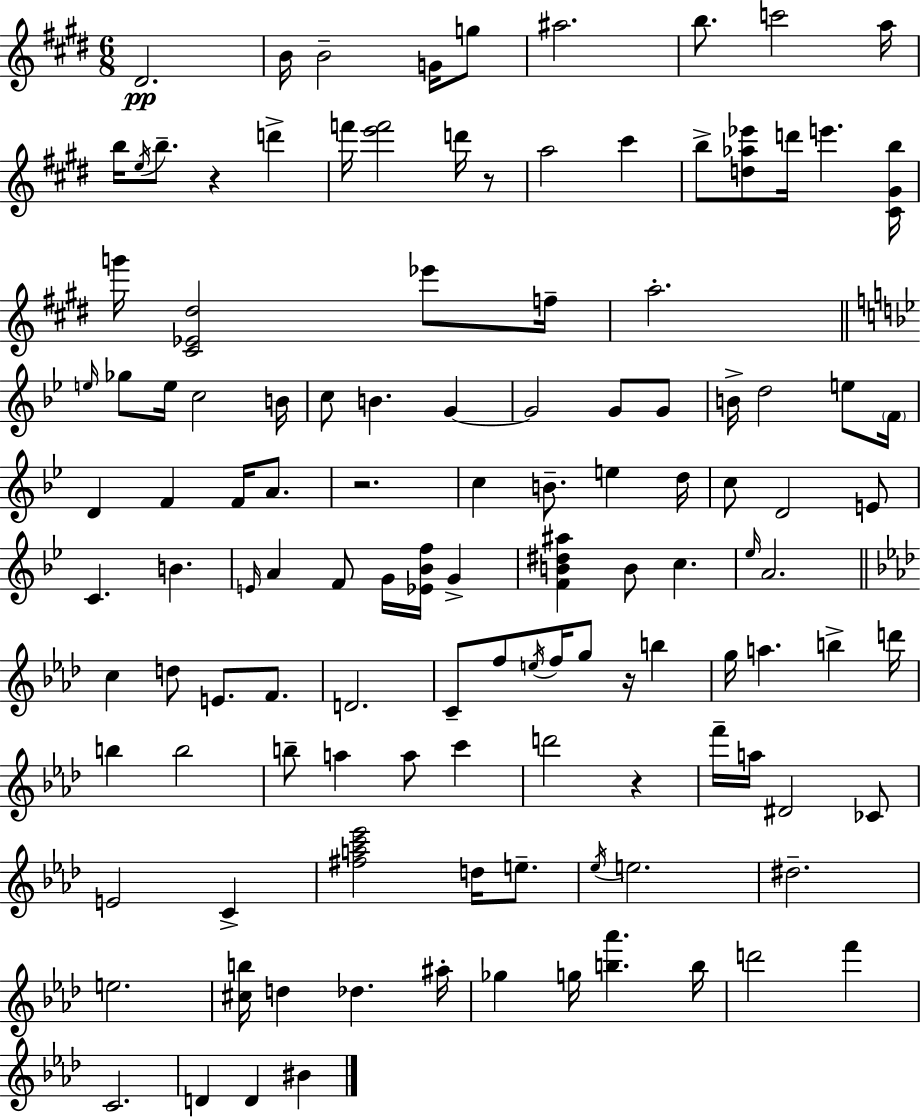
{
  \clef treble
  \numericTimeSignature
  \time 6/8
  \key e \major
  dis'2.\pp | b'16 b'2-- g'16 g''8 | ais''2. | b''8. c'''2 a''16 | \break b''16 \acciaccatura { e''16 } b''8.-- r4 d'''4-> | f'''16 <e''' f'''>2 d'''16 r8 | a''2 cis'''4 | b''8-> <d'' aes'' ees'''>8 d'''16 e'''4. <cis' gis' b''>16 | \break g'''16 <cis' ees' dis''>2 ees'''8 f''16-- | a''2.-. | \bar "||" \break \key bes \major \grace { e''16 } ges''8 e''16 c''2 b'16 | c''8 b'4. g'4~ | g'2 g'8 g'8 | b'16-> d''2 e''8 \parenthesize f'16 | \break d'4 f'4 f'16 a'8. | r2. | c''4 b'8.-- e''4 d''16 | c''8 d'2 e'8 | \break c'4. b'4. | \grace { e'16 } a'4 f'8 g'16 <ees' bes' f''>16 g'4-> | <f' b' dis'' ais''>4 b'8 c''4. | \grace { ees''16 } a'2. | \break \bar "||" \break \key aes \major c''4 d''8 e'8. f'8. | d'2. | c'8-- f''8 \acciaccatura { e''16 } f''16 g''8 r16 b''4 | g''16 a''4. b''4-> d'''16 | \break b''4 b''2 | b''8-- a''4 a''8 c'''4 | d'''2 r4 | f'''16-- a''16 dis'2 ces'8 | \break e'2 c'4-> | <fis'' a'' c''' ees'''>2 d''16 e''8.-- | \acciaccatura { ees''16 } e''2. | dis''2.-- | \break e''2. | <cis'' b''>16 d''4 des''4. ais''16-. | ges''4 g''16 <b'' aes'''>4. b''16 | d'''2 f'''4 | \break c'2. | d'4 d'4 bis'4 | \bar "|."
}